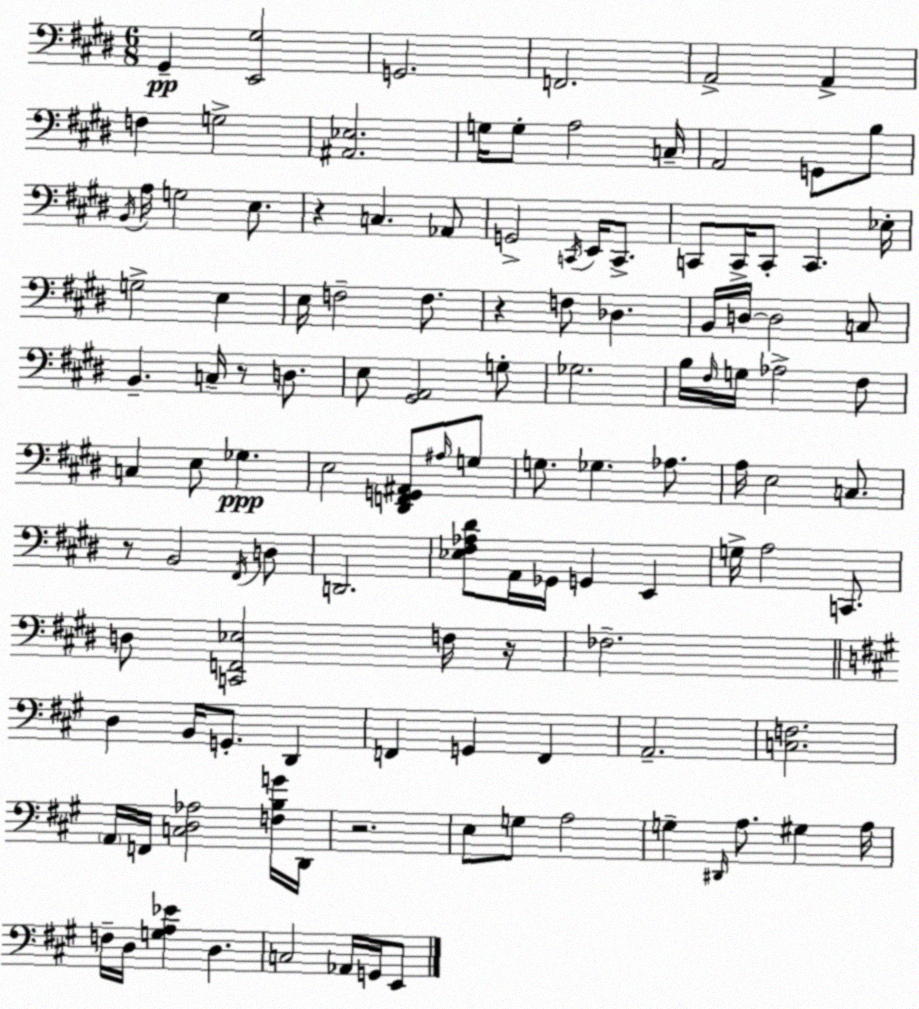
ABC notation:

X:1
T:
M:6/8
L:1/8
K:E clef=bass
!pp!!tenuto!G,,2 [E,,G,]4 | =G,,6 | =F,,6 | !accent!A,,4 !accent!A,,2 |
=F,2 !accent!=G,4 | [^A,,_E,]6 | =G,/2 .=G, A,4 !tenuto!=C,/2 | A,,4 =G,, B, |
{/B,,/2} A,/2 =G,4 E,3/2 | z2 =C,3 _A,, | !accent!=G,,4 {/=C,,/2} E,,/2 !accent!=C,,3/2 | =C,, !accent!=C,,/2 .=C,, =C,,3 ._E,/2 |
!accent!=G,4 E,2 | E,/2 !tenuto!=F,4 =F,3/2 | z2 =F, _D,3 | B,,/2 =D,/2- =D,4 =C, |
!tenuto!B,,3 !tenuto!=C,/2 z =D,3/2 | E, [G,,A,,]4 .=G, | _G,6 | B,/2 {F,/2} =G,/2 !accent!_A,4 F, |
=C,2 E, !ppp!_G,3 | E,4 [D,,=F,,=G,,^A,,] {^A,/2} =G, | =G,3/2 _G,3 _A,3/2 | A,/2 E,4 =C,3/2 |
z B,,4 {/F,,/2} =D, | =D,,6 | [_E,F,_A,D] =A,,/2 _G,,/2 =G,,2 =E,,2 | !accent!=G,/2 A,4 =C,,3/2 |
=D, [=C,,=F,,_E,]4 =F,/2 z/2 | !tenuto!_F,6 ||
K:A clef=bass
D,2 B,,/2 .=G,,3/2 D,,2 | =F,,2 =G,,2 =F,,2 | !tenuto!A,,6 | [=C,=F,]6 |
A,,/2 =F,,/2 [=C,D,_A,]4 [=F,B,=G]/2 D,,/2 | z6 | E, =G, A,4 | !tenuto!=G,2 {^D,,/2} A,3/2 ^G,2 A,/2 |
!tenuto!=F,/2 D,/2 [=G,A,_E]2 D,3 | =C,4 _A,,/2 =G,,/2 E,, |]